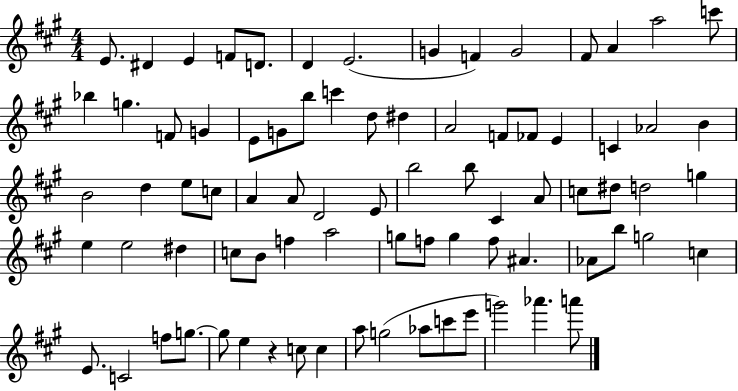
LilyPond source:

{
  \clef treble
  \numericTimeSignature
  \time 4/4
  \key a \major
  e'8. dis'4 e'4 f'8 d'8. | d'4 e'2.( | g'4 f'4) g'2 | fis'8 a'4 a''2 c'''8 | \break bes''4 g''4. f'8 g'4 | e'8 g'8 b''8 c'''4 d''8 dis''4 | a'2 f'8 fes'8 e'4 | c'4 aes'2 b'4 | \break b'2 d''4 e''8 c''8 | a'4 a'8 d'2 e'8 | b''2 b''8 cis'4 a'8 | c''8 dis''8 d''2 g''4 | \break e''4 e''2 dis''4 | c''8 b'8 f''4 a''2 | g''8 f''8 g''4 f''8 ais'4. | aes'8 b''8 g''2 c''4 | \break e'8. c'2 f''8 g''8.~ | g''8 e''4 r4 c''8 c''4 | a''8 g''2( aes''8 c'''8 e'''8 | g'''2) aes'''4. a'''8 | \break \bar "|."
}